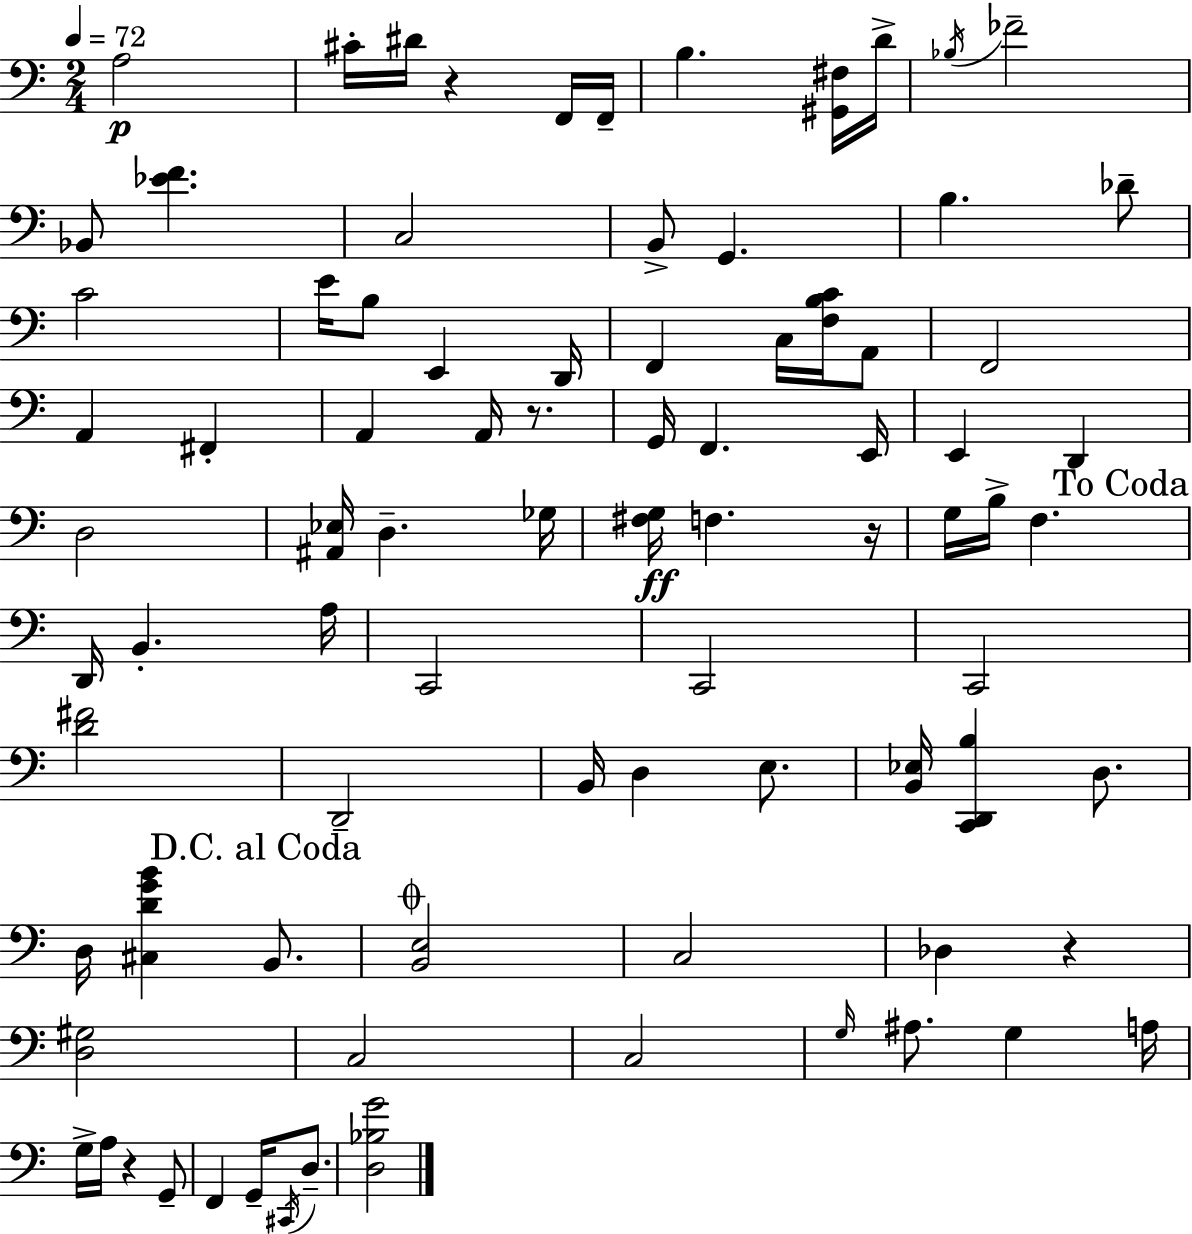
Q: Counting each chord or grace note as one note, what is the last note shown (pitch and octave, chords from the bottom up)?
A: [D3,Bb3,G4]